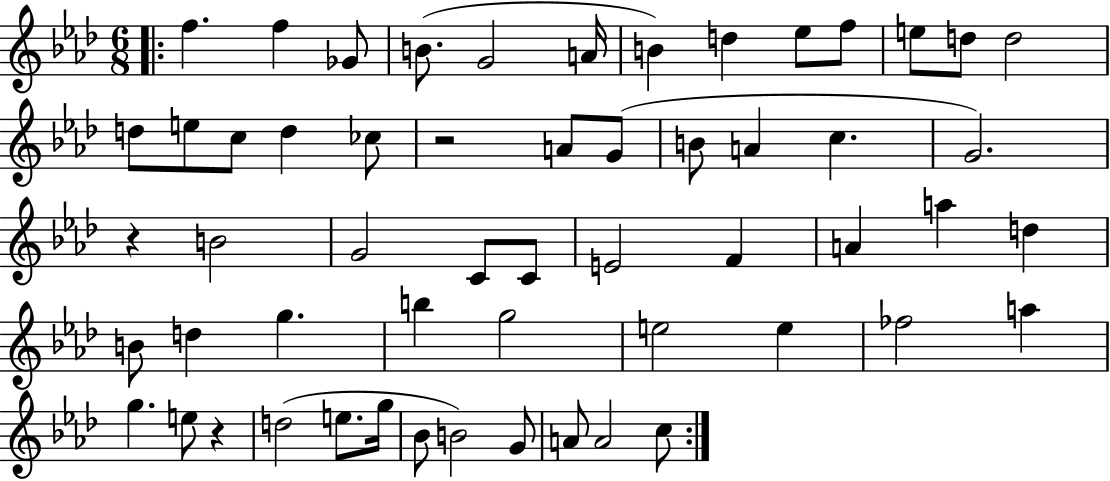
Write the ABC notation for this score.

X:1
T:
M:6/8
L:1/8
K:Ab
|: f3 f2 _G | (=B3/2 G4 =A/2 | =B2) =d2 e f | =e =d =d4 |
=d =e c =d2 _c | z4 =A (G | =B =A2 c3 | G6) |
z2 =B4 | G4 C C | =E4 F2 | =A2 =a2 =d2 |
=B =d2 g3 | =b2 g4 | =e4 =e2 | _f4 =a2 |
g3 =e z2 | (=d4 =e3/2 g/2 | B =B4) G | =A =A4 c :|